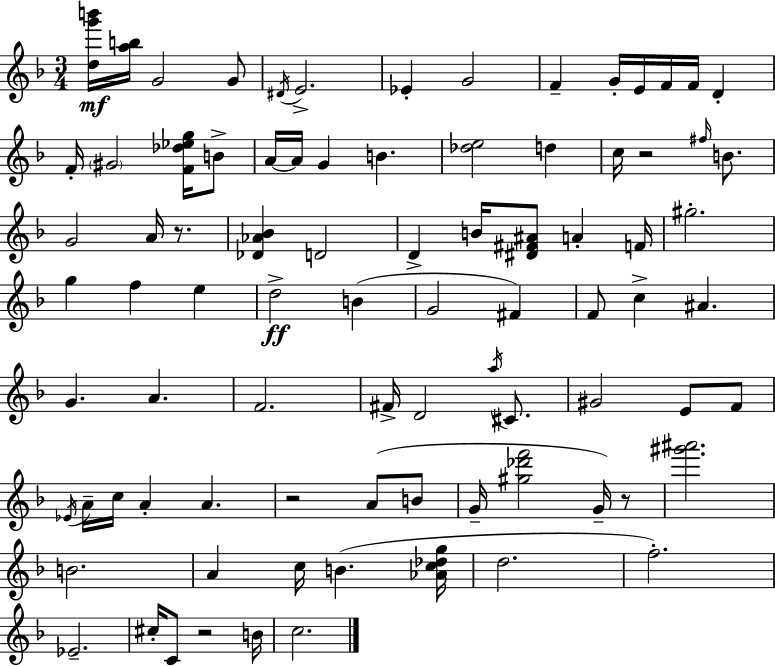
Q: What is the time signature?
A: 3/4